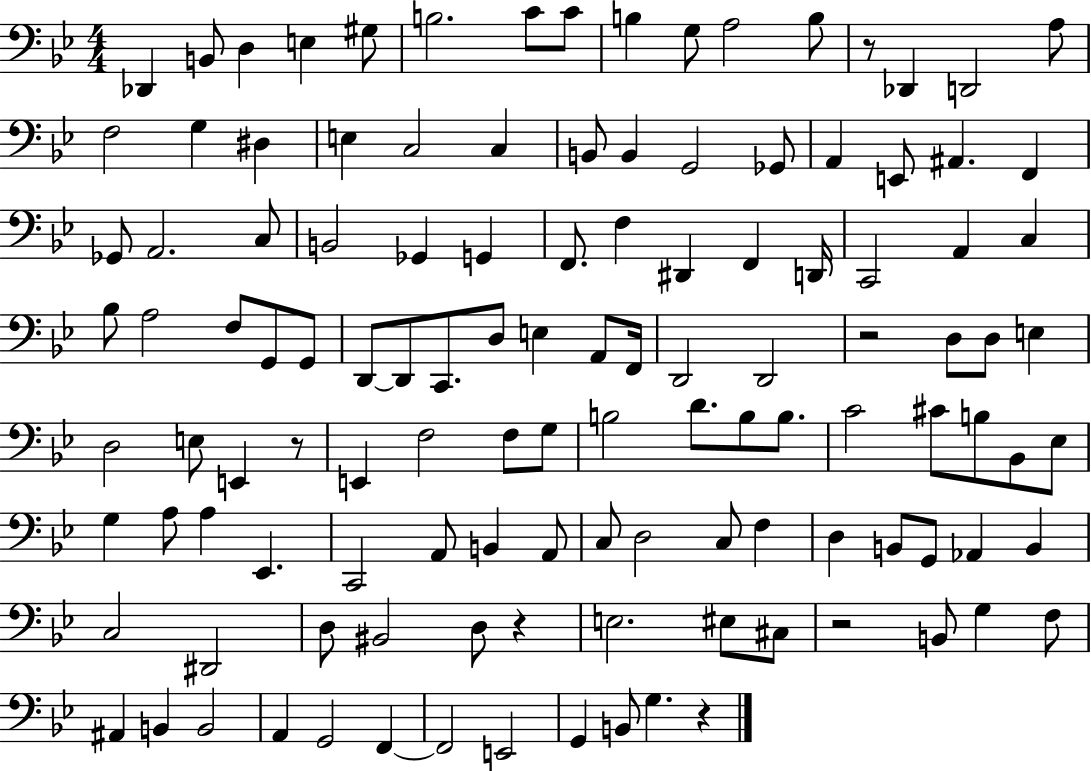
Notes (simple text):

Db2/q B2/e D3/q E3/q G#3/e B3/h. C4/e C4/e B3/q G3/e A3/h B3/e R/e Db2/q D2/h A3/e F3/h G3/q D#3/q E3/q C3/h C3/q B2/e B2/q G2/h Gb2/e A2/q E2/e A#2/q. F2/q Gb2/e A2/h. C3/e B2/h Gb2/q G2/q F2/e. F3/q D#2/q F2/q D2/s C2/h A2/q C3/q Bb3/e A3/h F3/e G2/e G2/e D2/e D2/e C2/e. D3/e E3/q A2/e F2/s D2/h D2/h R/h D3/e D3/e E3/q D3/h E3/e E2/q R/e E2/q F3/h F3/e G3/e B3/h D4/e. B3/e B3/e. C4/h C#4/e B3/e Bb2/e Eb3/e G3/q A3/e A3/q Eb2/q. C2/h A2/e B2/q A2/e C3/e D3/h C3/e F3/q D3/q B2/e G2/e Ab2/q B2/q C3/h D#2/h D3/e B#2/h D3/e R/q E3/h. E#3/e C#3/e R/h B2/e G3/q F3/e A#2/q B2/q B2/h A2/q G2/h F2/q F2/h E2/h G2/q B2/e G3/q. R/q